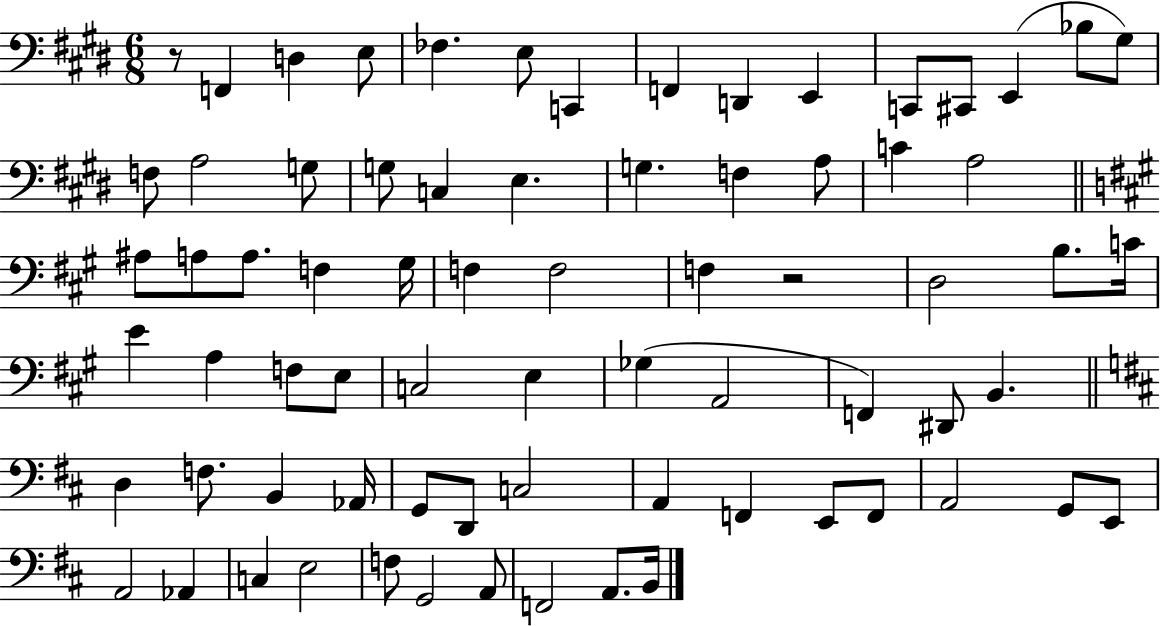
{
  \clef bass
  \numericTimeSignature
  \time 6/8
  \key e \major
  r8 f,4 d4 e8 | fes4. e8 c,4 | f,4 d,4 e,4 | c,8 cis,8 e,4( bes8 gis8) | \break f8 a2 g8 | g8 c4 e4. | g4. f4 a8 | c'4 a2 | \break \bar "||" \break \key a \major ais8 a8 a8. f4 gis16 | f4 f2 | f4 r2 | d2 b8. c'16 | \break e'4 a4 f8 e8 | c2 e4 | ges4( a,2 | f,4) dis,8 b,4. | \break \bar "||" \break \key d \major d4 f8. b,4 aes,16 | g,8 d,8 c2 | a,4 f,4 e,8 f,8 | a,2 g,8 e,8 | \break a,2 aes,4 | c4 e2 | f8 g,2 a,8 | f,2 a,8. b,16 | \break \bar "|."
}